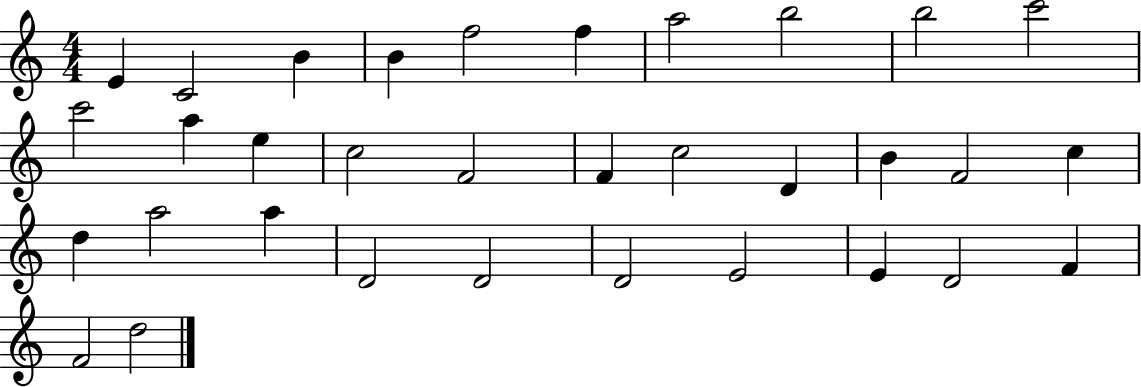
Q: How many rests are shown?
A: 0